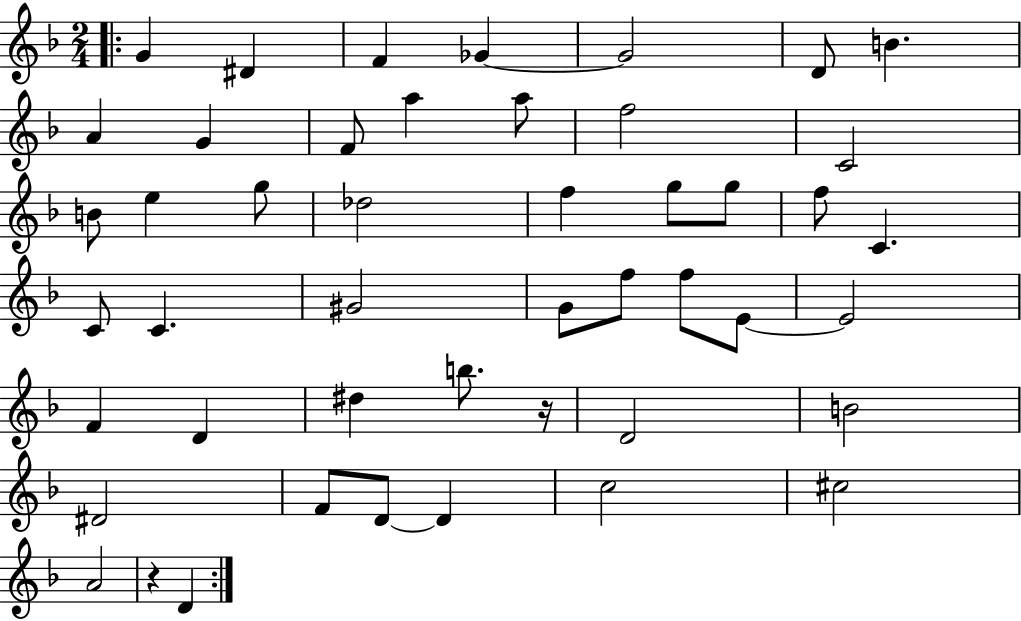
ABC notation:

X:1
T:
M:2/4
L:1/8
K:F
|: G2 ^D2 | F2 _G2- | _G4 | D =B3 |
A2 G2 | F a2 a | f4 | C4 |
=B e2 g | _d4 | f2 g g | f C3 |
C C3 | ^G4 | G f f E- | E4 |
F2 D2 | ^d2 =b3/2 z/2 | D4 | =B4 |
^D4 | F D- D2 | c4 | ^c4 |
A4 | z2 D2 :|